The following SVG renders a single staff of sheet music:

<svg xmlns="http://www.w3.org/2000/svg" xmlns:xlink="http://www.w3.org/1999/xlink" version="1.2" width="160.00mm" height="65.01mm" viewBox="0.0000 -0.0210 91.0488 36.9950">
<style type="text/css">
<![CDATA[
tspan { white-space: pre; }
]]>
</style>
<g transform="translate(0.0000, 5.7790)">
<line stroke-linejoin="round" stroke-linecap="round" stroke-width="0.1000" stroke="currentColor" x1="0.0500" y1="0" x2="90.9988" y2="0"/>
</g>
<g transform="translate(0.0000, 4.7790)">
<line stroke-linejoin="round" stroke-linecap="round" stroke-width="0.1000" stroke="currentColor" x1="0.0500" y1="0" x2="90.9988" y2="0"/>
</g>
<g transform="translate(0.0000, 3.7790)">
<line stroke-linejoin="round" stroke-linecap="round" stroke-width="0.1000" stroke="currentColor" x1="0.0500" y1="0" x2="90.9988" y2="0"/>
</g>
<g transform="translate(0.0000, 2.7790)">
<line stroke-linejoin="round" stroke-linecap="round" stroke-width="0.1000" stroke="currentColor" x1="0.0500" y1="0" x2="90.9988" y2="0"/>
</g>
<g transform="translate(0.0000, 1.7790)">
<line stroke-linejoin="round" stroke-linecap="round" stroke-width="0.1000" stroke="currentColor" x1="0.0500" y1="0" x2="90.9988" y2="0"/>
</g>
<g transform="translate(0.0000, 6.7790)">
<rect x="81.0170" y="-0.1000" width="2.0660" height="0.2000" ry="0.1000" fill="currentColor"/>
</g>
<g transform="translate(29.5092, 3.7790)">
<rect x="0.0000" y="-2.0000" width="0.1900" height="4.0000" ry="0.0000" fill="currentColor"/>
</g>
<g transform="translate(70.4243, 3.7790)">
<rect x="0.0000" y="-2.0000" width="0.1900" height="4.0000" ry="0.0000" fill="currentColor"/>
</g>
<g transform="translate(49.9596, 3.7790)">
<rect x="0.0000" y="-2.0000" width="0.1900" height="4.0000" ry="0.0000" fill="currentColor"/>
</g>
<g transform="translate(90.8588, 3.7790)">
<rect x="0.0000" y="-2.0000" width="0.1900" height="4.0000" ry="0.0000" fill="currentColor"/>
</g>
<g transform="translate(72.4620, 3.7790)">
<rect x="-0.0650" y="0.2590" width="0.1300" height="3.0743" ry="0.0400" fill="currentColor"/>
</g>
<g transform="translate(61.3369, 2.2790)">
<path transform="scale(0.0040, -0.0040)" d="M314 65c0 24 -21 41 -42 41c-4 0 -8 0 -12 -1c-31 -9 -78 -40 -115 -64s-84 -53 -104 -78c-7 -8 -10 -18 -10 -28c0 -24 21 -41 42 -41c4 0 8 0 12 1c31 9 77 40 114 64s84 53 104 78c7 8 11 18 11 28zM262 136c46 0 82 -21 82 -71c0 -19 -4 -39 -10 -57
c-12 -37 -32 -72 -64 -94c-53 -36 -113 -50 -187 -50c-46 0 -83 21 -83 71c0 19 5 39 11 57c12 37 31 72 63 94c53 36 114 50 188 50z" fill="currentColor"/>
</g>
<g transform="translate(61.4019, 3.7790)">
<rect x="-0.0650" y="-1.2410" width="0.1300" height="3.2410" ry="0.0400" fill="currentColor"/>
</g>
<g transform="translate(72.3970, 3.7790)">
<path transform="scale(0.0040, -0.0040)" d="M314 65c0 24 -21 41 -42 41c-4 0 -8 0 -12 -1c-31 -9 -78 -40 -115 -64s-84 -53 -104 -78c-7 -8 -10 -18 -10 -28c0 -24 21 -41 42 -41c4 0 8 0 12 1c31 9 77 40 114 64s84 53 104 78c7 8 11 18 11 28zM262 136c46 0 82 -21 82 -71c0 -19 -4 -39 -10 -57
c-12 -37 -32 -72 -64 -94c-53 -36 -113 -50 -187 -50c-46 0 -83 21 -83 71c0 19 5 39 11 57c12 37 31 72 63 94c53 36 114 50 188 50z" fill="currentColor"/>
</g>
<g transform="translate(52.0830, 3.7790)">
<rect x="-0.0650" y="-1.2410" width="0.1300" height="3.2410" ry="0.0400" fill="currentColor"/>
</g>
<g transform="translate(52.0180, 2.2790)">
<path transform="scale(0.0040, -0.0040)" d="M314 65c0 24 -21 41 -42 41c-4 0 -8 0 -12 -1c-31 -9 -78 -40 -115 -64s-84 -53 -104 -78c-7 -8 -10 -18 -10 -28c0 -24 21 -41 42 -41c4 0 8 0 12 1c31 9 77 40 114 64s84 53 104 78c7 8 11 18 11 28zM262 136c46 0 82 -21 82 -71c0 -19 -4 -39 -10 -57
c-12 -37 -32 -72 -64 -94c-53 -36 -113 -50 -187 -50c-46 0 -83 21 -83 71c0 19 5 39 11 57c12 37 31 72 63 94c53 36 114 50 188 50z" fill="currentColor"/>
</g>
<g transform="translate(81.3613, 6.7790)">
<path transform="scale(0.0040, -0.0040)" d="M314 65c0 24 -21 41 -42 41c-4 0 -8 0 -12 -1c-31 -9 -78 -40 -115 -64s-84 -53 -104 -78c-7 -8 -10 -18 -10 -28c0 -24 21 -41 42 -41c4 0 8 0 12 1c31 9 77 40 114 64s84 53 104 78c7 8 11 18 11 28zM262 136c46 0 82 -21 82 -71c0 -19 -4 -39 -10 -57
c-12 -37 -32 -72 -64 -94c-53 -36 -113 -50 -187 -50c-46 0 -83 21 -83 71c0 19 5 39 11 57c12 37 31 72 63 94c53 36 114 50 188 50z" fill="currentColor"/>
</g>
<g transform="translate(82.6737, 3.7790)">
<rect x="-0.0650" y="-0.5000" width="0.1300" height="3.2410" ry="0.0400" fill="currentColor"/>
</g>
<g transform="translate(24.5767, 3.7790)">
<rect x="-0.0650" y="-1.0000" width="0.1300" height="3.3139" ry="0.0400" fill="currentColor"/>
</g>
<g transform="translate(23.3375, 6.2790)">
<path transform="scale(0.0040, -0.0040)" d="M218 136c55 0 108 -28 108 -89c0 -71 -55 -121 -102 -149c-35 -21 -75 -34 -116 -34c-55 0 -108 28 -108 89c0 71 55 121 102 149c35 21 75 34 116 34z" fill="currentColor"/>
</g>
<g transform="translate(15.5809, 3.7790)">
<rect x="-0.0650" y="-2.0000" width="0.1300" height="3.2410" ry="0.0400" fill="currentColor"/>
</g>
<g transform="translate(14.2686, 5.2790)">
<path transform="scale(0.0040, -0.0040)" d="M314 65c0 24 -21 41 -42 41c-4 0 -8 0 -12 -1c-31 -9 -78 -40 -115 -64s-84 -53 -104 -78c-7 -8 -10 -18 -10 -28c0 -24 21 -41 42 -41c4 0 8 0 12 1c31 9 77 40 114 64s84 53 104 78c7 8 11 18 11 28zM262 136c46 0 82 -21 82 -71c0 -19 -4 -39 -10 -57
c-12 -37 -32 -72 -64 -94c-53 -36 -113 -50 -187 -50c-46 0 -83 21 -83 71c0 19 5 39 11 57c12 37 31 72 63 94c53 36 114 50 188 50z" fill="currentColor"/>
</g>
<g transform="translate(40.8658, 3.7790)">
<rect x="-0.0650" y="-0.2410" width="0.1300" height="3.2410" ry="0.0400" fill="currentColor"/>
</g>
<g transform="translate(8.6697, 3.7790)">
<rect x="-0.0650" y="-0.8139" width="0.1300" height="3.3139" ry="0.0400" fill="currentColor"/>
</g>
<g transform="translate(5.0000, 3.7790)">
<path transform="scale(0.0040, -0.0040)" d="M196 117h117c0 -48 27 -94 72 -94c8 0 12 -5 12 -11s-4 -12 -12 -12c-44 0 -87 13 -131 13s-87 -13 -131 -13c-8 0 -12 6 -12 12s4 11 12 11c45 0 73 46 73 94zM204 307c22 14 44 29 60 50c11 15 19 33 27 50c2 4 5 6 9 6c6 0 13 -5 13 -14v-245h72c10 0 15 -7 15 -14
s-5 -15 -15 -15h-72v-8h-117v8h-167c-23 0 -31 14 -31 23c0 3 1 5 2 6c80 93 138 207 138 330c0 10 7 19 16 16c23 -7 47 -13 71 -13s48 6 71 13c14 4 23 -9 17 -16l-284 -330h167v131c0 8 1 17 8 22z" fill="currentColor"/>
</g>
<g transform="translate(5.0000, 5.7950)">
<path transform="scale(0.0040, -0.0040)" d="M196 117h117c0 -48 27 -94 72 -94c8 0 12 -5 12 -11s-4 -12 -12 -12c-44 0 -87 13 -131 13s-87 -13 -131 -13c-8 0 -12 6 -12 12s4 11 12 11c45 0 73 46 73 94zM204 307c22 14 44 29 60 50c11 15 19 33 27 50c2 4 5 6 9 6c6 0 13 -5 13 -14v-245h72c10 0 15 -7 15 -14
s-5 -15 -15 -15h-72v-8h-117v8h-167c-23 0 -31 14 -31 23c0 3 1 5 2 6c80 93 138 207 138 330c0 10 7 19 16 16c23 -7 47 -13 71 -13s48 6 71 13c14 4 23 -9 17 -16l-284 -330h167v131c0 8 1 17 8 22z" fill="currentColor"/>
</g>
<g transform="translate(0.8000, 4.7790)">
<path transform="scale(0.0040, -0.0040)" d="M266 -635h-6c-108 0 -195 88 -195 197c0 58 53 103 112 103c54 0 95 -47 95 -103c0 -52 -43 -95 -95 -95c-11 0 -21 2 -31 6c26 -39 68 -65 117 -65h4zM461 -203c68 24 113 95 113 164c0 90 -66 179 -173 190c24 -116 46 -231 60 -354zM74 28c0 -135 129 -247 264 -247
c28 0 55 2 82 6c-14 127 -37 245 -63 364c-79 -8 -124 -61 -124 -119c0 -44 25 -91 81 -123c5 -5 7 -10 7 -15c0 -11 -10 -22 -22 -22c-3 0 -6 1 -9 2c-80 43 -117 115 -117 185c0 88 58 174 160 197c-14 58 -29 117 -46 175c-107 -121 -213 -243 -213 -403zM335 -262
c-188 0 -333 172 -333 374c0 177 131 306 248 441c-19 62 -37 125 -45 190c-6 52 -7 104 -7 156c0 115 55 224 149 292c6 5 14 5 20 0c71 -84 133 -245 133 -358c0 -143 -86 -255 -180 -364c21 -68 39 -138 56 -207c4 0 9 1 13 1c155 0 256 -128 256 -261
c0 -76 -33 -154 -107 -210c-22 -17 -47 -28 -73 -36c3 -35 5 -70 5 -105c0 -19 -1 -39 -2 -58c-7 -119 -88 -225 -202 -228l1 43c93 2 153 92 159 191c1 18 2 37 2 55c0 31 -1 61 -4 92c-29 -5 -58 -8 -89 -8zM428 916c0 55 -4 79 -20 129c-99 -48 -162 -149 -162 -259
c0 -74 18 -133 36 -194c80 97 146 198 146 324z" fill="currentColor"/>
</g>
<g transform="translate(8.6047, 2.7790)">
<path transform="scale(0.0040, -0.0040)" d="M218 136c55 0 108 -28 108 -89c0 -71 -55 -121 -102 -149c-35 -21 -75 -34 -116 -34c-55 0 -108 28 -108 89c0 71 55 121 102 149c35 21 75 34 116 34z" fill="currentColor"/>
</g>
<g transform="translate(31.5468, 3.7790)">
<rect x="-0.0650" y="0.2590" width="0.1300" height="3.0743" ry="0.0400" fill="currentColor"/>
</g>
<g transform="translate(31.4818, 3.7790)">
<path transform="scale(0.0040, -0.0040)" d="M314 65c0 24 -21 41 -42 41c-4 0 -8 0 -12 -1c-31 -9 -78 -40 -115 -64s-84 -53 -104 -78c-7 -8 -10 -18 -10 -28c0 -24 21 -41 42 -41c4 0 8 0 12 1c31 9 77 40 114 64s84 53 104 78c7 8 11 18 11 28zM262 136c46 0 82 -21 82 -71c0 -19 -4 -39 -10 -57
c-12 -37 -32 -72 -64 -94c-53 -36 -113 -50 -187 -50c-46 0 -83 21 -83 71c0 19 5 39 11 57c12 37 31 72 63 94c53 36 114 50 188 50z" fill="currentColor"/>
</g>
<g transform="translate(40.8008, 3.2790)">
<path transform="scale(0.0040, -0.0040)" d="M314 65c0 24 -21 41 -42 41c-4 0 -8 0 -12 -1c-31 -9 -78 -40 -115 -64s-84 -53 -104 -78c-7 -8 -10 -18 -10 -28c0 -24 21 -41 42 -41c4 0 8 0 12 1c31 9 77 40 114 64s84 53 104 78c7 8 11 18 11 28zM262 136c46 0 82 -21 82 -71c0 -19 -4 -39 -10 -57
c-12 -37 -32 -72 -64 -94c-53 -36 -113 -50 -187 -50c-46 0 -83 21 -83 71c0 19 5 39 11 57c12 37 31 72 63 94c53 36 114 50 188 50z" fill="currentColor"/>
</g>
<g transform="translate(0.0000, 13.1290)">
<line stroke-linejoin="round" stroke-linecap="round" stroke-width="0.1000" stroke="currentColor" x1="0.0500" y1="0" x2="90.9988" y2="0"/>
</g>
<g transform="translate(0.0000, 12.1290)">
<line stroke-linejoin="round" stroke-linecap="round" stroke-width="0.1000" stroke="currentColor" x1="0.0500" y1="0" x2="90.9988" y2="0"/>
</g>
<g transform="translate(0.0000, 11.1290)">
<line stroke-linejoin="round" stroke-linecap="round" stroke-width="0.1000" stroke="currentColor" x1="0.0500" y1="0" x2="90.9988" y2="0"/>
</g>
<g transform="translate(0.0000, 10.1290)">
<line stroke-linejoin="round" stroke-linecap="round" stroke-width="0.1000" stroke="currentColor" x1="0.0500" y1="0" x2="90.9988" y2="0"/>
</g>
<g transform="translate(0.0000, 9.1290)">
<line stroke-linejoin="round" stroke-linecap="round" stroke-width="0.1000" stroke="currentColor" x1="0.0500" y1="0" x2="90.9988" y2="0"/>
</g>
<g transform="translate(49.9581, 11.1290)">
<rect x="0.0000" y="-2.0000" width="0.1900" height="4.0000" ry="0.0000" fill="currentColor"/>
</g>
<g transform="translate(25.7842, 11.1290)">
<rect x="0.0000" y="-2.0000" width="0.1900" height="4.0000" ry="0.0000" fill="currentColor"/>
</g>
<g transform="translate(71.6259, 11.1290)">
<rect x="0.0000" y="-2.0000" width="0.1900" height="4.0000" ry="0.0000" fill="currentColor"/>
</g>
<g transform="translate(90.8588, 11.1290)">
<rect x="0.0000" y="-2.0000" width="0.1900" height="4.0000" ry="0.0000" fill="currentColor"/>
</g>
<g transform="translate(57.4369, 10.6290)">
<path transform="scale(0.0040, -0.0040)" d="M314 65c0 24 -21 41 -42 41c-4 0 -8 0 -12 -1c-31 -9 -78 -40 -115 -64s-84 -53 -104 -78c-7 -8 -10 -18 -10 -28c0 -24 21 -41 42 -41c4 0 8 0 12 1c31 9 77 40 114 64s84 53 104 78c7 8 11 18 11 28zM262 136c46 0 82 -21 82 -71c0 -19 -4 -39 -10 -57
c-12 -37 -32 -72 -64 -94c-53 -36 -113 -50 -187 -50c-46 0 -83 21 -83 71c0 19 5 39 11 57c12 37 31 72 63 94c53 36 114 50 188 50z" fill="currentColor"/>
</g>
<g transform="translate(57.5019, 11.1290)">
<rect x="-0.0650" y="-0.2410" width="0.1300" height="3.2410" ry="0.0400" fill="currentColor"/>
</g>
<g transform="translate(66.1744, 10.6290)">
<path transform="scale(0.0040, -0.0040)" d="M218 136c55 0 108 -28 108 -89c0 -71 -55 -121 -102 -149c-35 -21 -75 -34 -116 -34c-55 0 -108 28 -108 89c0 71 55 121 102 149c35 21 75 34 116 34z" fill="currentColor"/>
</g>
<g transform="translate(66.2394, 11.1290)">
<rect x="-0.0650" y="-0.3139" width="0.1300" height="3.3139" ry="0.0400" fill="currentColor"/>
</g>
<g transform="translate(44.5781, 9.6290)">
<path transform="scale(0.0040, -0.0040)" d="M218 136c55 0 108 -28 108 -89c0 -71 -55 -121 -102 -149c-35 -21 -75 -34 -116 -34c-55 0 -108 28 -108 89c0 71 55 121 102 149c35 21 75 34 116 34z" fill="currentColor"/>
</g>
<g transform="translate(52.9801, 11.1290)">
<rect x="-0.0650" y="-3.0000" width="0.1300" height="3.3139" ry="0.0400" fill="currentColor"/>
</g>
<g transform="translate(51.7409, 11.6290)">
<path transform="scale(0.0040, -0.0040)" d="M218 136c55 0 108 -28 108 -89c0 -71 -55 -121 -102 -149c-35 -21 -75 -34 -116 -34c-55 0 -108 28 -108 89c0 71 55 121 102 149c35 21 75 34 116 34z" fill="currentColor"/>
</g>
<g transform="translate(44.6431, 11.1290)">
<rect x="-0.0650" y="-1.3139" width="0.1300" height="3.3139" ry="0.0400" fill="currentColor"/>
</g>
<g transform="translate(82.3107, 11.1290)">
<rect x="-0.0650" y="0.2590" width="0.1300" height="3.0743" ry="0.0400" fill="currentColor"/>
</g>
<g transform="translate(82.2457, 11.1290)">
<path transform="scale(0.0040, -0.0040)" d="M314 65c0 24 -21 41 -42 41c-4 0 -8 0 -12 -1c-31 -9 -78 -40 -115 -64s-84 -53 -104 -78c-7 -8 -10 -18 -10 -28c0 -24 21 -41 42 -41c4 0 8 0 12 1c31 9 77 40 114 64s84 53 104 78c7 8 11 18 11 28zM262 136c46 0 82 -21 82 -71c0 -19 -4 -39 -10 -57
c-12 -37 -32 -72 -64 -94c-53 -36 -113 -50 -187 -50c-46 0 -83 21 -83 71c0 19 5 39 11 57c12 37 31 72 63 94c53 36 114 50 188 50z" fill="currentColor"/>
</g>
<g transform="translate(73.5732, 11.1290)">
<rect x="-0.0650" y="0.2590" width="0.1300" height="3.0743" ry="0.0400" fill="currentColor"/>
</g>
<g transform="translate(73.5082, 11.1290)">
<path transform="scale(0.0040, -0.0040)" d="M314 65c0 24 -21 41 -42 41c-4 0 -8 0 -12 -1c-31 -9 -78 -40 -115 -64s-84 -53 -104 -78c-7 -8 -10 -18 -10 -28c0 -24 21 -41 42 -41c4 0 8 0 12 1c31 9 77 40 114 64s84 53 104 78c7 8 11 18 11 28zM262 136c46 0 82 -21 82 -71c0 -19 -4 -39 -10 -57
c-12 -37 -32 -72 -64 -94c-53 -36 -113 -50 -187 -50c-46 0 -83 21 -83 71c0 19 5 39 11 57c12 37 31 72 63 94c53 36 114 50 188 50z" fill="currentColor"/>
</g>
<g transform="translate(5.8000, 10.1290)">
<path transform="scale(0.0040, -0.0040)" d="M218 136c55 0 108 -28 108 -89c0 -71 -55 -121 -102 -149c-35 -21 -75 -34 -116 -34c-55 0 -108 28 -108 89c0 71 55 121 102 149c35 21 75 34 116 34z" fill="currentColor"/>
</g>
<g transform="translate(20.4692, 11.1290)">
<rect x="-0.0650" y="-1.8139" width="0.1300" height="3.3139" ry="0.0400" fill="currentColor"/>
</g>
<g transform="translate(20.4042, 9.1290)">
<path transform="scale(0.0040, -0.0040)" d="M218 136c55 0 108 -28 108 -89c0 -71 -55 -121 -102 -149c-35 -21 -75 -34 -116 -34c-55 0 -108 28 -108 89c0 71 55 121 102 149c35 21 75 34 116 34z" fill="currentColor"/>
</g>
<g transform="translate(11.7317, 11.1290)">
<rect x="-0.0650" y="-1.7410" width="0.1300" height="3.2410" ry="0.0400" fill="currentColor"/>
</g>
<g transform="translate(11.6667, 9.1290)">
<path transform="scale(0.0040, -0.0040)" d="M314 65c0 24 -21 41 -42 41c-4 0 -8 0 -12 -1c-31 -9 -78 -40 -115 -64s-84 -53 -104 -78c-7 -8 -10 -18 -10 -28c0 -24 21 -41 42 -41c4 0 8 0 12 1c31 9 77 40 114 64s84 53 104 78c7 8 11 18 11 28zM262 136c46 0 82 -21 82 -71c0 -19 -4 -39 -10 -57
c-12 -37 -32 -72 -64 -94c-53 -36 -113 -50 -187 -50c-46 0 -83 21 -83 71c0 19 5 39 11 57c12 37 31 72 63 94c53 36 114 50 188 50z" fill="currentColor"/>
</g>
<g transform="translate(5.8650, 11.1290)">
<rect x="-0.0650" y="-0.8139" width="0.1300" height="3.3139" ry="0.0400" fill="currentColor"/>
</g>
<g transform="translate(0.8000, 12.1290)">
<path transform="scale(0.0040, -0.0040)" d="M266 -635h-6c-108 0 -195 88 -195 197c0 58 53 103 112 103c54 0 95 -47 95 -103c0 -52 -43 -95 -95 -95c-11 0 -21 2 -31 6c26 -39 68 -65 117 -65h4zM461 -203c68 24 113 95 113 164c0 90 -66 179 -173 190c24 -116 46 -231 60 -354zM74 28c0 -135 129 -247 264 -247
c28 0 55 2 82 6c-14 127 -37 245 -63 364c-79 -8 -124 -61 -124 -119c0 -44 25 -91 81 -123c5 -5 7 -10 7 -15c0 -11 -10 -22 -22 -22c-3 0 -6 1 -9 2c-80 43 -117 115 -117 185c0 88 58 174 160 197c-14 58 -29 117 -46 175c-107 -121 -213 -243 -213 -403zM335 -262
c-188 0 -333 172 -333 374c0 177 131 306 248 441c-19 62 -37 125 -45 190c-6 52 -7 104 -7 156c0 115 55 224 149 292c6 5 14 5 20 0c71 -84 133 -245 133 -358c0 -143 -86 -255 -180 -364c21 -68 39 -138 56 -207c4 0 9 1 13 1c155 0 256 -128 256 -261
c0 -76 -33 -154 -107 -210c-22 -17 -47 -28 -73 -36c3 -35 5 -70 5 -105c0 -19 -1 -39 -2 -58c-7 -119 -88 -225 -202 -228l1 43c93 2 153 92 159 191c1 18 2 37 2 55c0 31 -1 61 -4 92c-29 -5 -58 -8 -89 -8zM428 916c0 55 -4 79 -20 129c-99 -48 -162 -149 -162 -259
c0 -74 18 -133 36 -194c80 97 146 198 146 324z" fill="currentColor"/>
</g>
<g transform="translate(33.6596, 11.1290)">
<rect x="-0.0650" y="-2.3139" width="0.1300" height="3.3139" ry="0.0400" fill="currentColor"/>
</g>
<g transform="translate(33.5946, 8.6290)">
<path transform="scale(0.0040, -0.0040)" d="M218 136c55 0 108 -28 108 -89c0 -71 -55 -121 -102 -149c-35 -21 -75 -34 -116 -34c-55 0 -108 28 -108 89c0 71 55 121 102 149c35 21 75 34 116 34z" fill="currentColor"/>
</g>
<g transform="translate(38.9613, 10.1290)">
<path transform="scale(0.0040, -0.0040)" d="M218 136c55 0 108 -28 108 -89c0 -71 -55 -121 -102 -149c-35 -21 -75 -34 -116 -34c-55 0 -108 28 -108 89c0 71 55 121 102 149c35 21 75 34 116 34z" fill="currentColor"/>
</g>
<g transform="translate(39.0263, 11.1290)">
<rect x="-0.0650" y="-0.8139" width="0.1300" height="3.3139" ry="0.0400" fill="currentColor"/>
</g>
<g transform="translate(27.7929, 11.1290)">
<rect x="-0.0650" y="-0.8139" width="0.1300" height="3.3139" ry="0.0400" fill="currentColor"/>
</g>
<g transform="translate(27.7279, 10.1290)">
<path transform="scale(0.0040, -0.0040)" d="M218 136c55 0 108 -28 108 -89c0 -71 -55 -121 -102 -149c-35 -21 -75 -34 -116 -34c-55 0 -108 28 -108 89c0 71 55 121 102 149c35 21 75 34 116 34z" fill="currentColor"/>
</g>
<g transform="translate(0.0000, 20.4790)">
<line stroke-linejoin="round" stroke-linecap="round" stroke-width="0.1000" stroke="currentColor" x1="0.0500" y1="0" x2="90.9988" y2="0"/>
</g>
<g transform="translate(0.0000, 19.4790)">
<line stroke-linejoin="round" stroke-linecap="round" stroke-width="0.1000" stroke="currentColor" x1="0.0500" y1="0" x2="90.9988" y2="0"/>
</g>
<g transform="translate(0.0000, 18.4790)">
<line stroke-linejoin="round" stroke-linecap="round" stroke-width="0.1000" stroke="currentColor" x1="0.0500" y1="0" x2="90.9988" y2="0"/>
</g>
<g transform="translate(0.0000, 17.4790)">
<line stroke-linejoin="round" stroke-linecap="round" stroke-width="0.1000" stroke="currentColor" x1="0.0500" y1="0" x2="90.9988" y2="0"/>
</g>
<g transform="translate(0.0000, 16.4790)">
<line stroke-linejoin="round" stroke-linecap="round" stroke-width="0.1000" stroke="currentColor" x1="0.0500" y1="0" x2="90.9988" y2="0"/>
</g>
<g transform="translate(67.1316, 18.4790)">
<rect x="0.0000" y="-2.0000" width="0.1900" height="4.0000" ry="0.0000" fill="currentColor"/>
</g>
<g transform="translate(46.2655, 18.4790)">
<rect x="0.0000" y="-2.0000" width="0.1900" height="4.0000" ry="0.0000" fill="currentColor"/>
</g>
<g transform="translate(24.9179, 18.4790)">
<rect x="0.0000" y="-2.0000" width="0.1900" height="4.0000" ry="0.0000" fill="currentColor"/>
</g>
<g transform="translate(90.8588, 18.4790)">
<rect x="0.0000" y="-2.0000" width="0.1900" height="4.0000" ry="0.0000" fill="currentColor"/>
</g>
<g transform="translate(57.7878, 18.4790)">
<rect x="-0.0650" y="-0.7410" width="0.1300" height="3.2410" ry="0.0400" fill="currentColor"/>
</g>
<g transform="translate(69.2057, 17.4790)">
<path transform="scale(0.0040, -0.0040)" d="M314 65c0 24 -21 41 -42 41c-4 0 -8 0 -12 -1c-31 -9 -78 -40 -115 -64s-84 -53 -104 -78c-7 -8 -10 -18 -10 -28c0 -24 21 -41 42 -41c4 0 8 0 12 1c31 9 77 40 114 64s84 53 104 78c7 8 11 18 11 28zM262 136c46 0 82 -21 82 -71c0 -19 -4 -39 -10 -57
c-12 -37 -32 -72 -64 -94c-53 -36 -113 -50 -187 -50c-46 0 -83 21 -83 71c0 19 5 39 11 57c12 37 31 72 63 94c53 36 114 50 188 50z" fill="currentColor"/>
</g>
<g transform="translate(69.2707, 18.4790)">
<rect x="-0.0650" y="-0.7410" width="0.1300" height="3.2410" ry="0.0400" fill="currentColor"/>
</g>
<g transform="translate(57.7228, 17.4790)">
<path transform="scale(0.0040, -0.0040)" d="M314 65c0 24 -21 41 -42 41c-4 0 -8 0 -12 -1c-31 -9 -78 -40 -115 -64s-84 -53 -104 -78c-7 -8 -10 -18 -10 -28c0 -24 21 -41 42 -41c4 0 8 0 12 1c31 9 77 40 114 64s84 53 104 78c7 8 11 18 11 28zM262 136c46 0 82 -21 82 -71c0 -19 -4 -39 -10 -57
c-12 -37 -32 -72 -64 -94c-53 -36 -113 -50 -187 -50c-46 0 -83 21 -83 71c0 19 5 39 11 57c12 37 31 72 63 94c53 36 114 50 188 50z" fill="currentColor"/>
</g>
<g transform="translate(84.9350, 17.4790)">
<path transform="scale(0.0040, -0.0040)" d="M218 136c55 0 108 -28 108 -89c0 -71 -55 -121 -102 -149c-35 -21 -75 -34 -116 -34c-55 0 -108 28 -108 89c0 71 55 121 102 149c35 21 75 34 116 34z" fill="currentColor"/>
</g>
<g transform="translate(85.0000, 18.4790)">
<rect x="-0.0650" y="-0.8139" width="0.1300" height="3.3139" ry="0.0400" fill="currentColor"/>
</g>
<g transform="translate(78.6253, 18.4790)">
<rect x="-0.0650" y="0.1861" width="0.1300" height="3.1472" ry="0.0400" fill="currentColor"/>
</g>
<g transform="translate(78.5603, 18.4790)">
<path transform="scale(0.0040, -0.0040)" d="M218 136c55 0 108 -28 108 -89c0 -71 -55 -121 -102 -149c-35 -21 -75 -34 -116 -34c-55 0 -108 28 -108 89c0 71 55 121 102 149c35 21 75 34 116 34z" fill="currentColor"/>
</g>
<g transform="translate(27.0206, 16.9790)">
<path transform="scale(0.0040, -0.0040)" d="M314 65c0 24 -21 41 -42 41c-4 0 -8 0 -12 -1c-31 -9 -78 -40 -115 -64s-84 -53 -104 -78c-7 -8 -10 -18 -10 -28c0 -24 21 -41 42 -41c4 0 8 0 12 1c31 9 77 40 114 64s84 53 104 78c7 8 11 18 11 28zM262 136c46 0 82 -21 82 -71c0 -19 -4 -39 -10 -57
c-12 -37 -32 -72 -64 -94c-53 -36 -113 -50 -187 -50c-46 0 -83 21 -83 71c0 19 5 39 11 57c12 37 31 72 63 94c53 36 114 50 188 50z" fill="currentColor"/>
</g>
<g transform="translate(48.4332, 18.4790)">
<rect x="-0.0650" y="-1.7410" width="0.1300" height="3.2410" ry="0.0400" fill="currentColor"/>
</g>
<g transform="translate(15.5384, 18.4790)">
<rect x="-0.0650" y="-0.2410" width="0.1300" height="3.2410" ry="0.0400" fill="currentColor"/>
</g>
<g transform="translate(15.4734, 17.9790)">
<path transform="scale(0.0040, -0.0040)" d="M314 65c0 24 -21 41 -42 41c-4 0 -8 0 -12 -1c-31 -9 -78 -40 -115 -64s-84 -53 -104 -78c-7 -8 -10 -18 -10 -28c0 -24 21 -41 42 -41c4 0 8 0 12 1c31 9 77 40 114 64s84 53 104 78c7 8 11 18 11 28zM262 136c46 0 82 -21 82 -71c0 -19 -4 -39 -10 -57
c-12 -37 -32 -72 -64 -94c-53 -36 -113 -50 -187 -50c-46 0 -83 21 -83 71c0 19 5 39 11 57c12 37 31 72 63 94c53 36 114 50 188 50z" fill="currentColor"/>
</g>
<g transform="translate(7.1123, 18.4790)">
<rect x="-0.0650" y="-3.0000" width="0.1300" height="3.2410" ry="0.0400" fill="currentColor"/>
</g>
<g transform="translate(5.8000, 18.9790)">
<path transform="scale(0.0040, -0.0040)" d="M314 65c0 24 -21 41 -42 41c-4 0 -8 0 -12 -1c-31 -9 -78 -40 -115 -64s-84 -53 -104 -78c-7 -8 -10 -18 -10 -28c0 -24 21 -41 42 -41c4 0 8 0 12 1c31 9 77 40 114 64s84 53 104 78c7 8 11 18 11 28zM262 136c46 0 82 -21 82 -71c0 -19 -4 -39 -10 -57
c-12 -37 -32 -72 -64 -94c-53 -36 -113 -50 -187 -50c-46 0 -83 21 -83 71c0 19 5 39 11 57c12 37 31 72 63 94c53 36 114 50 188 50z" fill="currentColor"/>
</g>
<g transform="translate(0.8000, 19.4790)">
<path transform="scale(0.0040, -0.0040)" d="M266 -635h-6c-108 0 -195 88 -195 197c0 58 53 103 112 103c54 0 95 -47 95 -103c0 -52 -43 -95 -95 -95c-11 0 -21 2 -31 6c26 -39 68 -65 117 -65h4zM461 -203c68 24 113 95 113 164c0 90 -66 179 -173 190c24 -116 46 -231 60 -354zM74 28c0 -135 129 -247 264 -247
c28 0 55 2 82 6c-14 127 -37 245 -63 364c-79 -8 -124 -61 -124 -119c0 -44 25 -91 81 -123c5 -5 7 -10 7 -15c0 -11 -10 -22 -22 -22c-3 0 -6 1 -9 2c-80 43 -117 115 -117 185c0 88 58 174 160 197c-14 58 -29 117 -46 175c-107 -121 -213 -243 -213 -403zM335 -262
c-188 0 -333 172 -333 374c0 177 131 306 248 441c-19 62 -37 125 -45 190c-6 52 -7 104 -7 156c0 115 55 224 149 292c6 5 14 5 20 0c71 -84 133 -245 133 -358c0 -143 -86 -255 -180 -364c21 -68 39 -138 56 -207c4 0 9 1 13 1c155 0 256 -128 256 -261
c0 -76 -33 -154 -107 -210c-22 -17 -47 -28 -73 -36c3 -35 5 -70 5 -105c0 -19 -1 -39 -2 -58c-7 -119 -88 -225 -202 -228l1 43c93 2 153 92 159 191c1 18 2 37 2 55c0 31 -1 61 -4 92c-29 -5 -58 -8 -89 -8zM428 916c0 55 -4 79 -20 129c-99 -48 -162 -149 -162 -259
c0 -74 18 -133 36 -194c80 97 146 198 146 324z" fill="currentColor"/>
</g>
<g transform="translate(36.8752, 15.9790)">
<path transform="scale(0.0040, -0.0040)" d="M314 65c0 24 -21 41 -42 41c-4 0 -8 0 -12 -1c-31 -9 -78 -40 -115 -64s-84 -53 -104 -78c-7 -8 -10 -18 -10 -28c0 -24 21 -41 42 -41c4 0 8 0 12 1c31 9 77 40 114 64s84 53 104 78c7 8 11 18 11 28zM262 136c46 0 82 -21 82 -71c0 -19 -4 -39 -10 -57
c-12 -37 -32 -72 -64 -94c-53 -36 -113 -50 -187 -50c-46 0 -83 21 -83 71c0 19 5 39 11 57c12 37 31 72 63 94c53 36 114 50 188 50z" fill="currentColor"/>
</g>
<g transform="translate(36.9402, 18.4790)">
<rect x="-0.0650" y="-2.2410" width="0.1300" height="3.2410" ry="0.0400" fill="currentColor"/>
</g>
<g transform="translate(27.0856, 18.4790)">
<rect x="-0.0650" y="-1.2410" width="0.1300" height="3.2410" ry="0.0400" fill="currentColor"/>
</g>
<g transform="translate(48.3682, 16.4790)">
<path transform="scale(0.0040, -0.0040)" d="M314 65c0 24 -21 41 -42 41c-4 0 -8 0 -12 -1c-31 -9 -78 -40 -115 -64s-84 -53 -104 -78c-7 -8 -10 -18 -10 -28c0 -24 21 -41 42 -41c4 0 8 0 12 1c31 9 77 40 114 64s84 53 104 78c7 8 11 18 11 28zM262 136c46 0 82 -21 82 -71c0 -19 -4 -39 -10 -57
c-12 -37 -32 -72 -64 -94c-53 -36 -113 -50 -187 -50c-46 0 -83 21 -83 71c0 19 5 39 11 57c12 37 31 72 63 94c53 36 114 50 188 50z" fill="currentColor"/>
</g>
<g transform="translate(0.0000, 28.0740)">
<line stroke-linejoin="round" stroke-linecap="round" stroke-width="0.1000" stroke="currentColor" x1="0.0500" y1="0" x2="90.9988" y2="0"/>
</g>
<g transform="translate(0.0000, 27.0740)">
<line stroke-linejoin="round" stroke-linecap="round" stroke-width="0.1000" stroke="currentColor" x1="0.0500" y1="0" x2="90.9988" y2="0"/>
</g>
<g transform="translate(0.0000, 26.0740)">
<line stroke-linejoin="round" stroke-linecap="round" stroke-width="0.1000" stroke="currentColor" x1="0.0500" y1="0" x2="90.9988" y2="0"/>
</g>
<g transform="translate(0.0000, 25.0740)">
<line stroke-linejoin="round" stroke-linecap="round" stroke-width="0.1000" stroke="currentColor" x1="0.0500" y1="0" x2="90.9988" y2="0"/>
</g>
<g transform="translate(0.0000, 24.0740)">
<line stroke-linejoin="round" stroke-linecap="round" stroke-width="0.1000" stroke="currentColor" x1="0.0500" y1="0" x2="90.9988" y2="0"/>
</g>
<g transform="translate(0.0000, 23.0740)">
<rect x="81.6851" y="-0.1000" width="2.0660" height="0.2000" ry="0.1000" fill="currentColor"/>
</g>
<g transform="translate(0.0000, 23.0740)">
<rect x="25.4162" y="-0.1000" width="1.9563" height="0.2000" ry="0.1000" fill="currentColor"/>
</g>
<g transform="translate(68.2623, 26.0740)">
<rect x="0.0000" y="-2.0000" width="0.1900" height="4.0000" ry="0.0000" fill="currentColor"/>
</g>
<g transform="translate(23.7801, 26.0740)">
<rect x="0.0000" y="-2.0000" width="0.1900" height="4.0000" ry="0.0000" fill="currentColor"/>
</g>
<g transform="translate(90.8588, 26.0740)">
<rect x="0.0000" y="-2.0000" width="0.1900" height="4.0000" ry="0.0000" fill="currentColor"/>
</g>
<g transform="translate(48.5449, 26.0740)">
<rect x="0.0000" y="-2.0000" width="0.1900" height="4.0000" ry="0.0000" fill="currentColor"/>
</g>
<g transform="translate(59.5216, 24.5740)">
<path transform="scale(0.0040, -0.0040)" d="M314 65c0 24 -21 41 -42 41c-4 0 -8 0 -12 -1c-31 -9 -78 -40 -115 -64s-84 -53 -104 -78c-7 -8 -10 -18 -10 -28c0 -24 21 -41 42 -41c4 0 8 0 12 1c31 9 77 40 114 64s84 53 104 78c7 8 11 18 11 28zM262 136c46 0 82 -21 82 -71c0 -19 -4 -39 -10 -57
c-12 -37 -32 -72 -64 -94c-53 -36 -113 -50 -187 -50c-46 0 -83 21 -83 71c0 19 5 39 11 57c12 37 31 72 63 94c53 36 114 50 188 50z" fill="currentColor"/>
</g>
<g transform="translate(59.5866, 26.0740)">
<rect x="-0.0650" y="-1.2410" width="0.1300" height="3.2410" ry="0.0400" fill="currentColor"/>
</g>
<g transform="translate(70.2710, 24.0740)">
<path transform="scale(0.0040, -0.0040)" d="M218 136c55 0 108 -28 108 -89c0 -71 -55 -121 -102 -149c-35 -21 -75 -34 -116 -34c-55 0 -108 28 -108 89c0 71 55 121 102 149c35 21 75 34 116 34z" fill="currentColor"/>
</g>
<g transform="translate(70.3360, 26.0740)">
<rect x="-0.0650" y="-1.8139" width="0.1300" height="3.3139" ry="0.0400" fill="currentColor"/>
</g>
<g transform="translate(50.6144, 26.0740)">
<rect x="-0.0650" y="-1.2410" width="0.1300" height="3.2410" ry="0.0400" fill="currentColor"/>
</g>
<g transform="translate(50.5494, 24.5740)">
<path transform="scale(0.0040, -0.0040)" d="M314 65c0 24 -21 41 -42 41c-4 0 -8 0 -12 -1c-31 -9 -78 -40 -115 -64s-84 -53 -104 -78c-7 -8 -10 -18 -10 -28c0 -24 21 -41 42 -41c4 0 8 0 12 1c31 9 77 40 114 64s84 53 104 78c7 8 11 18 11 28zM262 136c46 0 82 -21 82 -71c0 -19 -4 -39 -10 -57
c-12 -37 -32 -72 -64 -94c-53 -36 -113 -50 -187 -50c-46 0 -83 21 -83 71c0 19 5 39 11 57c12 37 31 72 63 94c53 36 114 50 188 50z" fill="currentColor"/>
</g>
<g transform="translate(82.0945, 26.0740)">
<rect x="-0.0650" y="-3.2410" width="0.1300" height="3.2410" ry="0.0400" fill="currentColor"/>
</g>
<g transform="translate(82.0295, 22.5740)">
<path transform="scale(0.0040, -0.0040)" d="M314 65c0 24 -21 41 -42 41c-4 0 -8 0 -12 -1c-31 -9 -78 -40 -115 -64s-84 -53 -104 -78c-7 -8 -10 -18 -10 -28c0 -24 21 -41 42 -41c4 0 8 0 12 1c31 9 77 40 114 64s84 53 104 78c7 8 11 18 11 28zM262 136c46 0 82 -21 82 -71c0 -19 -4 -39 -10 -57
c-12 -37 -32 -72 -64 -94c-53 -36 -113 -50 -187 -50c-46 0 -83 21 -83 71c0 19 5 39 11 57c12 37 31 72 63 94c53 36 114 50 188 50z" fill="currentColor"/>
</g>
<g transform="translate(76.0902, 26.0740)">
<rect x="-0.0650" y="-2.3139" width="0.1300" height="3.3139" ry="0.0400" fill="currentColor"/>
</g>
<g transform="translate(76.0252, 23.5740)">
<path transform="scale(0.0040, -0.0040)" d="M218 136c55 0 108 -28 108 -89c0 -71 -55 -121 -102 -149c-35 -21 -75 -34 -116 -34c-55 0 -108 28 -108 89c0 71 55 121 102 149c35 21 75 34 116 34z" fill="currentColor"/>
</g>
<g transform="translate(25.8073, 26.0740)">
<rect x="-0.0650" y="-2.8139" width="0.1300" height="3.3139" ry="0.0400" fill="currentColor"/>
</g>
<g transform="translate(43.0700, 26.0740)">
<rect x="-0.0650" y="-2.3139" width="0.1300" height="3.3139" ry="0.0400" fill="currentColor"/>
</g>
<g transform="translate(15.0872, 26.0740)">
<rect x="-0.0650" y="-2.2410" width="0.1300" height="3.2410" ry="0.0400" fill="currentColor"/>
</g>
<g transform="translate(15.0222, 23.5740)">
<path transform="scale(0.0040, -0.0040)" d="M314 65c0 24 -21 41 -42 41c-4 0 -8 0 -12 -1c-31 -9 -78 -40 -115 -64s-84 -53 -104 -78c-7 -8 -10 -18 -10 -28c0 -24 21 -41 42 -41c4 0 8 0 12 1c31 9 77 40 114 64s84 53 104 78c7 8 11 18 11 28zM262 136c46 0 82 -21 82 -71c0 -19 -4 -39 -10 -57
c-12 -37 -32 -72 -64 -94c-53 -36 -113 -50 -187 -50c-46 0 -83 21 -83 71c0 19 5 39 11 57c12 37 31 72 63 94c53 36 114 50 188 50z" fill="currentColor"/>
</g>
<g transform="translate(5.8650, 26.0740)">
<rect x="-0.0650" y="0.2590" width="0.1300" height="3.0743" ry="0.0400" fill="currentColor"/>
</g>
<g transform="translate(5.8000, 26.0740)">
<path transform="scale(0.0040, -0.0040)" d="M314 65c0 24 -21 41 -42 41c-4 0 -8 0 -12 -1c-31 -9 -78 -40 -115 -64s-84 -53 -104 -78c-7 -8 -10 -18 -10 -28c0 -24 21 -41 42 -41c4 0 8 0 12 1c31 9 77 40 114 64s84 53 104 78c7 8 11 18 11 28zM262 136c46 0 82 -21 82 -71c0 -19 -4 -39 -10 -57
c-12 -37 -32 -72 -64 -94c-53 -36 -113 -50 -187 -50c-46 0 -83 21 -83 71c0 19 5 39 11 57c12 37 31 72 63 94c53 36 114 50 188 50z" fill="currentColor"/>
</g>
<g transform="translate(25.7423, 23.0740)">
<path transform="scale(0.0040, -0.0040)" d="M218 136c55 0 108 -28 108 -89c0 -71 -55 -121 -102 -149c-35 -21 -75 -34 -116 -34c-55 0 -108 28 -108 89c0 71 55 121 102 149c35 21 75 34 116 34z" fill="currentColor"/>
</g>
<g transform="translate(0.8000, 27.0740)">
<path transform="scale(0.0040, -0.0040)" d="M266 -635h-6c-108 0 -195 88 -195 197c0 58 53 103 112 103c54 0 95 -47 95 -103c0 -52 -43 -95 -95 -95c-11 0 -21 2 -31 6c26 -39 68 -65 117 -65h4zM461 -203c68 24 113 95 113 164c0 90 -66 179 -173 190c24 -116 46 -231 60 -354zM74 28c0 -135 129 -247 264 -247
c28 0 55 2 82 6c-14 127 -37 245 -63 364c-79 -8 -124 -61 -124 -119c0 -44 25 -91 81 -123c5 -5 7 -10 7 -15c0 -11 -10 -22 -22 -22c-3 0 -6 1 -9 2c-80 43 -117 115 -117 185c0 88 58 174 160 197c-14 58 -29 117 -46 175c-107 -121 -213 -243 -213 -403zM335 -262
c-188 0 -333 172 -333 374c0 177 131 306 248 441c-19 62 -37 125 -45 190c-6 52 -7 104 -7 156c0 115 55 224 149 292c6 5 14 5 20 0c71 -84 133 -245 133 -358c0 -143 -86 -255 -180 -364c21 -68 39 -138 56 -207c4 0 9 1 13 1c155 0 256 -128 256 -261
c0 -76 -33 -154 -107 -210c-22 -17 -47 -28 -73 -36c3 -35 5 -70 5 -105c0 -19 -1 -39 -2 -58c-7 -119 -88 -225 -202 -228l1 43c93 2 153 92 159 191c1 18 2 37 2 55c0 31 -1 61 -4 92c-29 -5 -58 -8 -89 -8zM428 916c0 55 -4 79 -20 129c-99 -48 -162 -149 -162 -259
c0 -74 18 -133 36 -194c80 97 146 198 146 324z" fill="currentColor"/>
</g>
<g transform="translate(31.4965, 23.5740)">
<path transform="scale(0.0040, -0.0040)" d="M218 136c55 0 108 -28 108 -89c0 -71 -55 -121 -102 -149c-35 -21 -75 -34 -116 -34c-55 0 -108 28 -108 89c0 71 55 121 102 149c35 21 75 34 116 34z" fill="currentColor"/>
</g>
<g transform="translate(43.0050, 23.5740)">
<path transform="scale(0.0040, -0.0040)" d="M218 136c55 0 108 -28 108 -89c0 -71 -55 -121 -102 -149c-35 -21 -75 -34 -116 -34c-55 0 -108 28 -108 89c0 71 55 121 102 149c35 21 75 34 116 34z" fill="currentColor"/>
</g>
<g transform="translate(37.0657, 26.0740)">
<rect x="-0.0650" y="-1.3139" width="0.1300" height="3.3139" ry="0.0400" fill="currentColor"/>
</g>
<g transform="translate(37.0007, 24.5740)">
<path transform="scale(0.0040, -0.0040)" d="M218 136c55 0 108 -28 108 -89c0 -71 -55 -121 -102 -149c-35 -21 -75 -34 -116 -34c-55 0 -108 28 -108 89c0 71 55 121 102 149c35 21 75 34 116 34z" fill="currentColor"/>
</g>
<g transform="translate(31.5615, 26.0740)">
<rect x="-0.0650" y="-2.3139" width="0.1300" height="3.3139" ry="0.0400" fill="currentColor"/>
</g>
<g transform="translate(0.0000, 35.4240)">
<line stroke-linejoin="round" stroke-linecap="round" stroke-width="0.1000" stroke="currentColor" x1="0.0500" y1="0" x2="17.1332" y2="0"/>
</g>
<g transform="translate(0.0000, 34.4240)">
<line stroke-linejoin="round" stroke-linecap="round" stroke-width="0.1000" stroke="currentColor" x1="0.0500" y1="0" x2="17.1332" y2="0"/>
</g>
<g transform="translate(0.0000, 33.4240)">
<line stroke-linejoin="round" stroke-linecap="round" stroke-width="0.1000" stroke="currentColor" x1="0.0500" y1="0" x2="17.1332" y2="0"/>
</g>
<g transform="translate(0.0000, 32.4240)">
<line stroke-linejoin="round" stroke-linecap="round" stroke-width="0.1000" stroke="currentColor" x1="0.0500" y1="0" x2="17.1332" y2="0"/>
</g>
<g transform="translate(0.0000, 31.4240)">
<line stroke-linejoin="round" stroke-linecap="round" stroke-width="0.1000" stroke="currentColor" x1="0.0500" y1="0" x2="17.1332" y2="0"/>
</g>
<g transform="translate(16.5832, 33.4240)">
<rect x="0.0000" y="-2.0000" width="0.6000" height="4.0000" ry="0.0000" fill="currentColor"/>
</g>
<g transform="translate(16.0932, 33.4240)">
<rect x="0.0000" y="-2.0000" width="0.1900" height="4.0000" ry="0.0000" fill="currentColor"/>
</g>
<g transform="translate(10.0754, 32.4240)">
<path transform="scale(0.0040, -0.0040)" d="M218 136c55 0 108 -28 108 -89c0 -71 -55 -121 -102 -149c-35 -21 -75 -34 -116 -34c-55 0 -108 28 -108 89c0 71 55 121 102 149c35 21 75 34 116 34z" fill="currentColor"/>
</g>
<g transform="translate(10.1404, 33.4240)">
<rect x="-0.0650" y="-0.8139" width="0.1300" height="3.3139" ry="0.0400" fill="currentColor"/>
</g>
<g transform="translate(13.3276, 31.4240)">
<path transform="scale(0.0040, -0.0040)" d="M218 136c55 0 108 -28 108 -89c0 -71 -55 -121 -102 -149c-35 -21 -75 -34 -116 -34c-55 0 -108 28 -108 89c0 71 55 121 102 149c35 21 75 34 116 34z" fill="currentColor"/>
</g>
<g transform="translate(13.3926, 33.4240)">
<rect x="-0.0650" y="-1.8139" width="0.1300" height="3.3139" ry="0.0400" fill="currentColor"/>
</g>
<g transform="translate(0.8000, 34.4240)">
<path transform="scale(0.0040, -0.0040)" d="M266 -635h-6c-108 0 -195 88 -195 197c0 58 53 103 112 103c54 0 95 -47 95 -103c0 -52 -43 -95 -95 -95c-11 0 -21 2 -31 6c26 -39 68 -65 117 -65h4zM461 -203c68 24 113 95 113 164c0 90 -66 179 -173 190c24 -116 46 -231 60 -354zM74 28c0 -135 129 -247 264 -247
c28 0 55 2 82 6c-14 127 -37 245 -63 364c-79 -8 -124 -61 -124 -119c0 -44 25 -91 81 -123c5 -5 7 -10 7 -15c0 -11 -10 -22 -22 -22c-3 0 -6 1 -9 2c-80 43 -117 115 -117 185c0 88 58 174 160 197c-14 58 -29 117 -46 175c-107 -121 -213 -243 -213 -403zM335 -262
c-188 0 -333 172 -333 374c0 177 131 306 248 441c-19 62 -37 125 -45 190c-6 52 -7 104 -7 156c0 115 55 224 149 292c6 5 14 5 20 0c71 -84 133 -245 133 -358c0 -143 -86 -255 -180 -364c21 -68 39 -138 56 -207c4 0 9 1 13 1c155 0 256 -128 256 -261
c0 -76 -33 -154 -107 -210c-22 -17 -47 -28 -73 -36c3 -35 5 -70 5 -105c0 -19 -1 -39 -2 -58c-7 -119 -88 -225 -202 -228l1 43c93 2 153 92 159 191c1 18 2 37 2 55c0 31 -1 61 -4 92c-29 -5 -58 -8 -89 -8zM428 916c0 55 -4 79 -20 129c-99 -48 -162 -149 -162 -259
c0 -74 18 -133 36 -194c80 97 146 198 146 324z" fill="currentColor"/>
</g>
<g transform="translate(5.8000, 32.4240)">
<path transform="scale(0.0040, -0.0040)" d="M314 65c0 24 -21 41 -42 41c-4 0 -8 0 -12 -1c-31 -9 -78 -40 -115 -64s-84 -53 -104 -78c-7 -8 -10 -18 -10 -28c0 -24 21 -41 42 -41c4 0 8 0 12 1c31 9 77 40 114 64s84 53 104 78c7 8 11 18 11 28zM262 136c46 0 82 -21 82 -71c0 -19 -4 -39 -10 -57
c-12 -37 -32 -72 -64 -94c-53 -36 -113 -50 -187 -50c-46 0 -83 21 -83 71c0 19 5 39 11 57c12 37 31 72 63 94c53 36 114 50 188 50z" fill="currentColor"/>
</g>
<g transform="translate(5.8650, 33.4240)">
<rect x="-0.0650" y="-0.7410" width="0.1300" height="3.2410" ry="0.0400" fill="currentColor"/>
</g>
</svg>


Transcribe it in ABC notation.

X:1
T:
M:4/4
L:1/8
K:C
d2 F4 D2 | B4 c4 | e4 e4 | B4 C4 |
d2 f4 f2 | d2 g2 d2 e2 | A2 c4 c2 | B4 B4 |
A4 c4 | e4 g4 | f4 d4 | d4 B2 d2 |
B4 g4 | a2 g2 e2 g2 | e4 e4 | f2 g2 b4 |
d4 d2 f2 |]